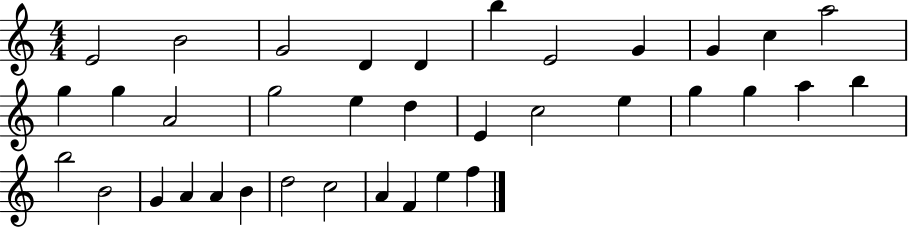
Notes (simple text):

E4/h B4/h G4/h D4/q D4/q B5/q E4/h G4/q G4/q C5/q A5/h G5/q G5/q A4/h G5/h E5/q D5/q E4/q C5/h E5/q G5/q G5/q A5/q B5/q B5/h B4/h G4/q A4/q A4/q B4/q D5/h C5/h A4/q F4/q E5/q F5/q